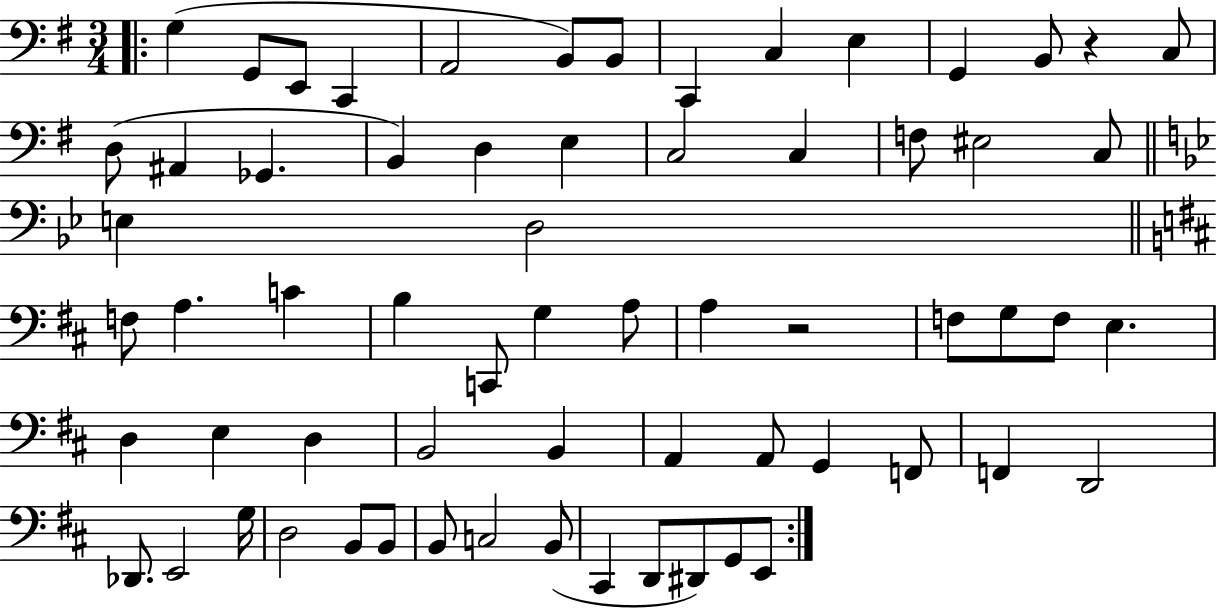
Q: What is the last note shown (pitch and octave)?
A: E2